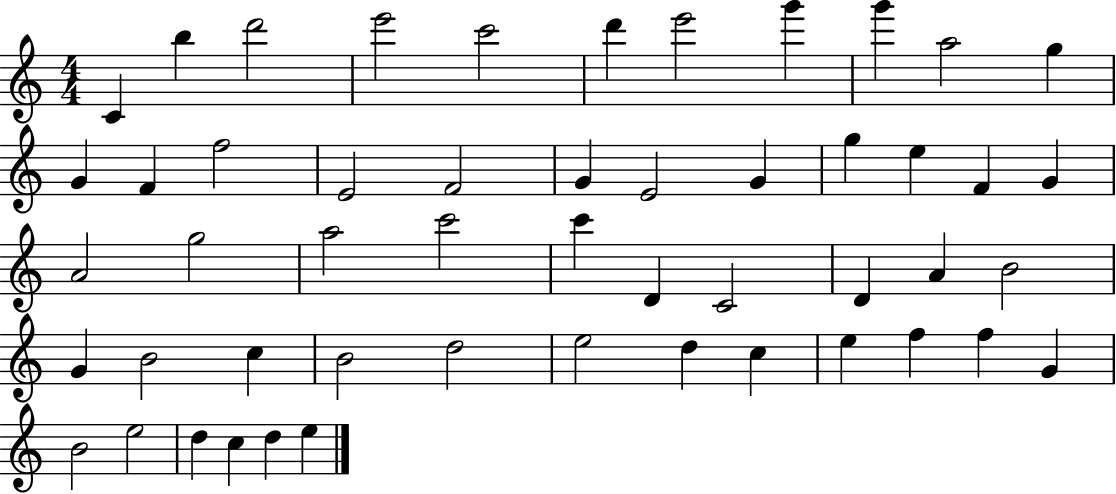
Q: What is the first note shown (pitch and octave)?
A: C4